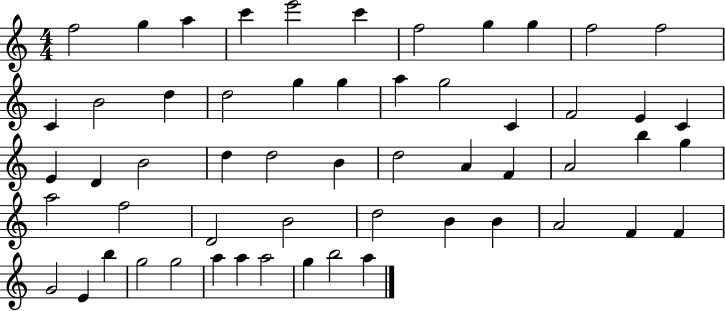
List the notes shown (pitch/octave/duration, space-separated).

F5/h G5/q A5/q C6/q E6/h C6/q F5/h G5/q G5/q F5/h F5/h C4/q B4/h D5/q D5/h G5/q G5/q A5/q G5/h C4/q F4/h E4/q C4/q E4/q D4/q B4/h D5/q D5/h B4/q D5/h A4/q F4/q A4/h B5/q G5/q A5/h F5/h D4/h B4/h D5/h B4/q B4/q A4/h F4/q F4/q G4/h E4/q B5/q G5/h G5/h A5/q A5/q A5/h G5/q B5/h A5/q